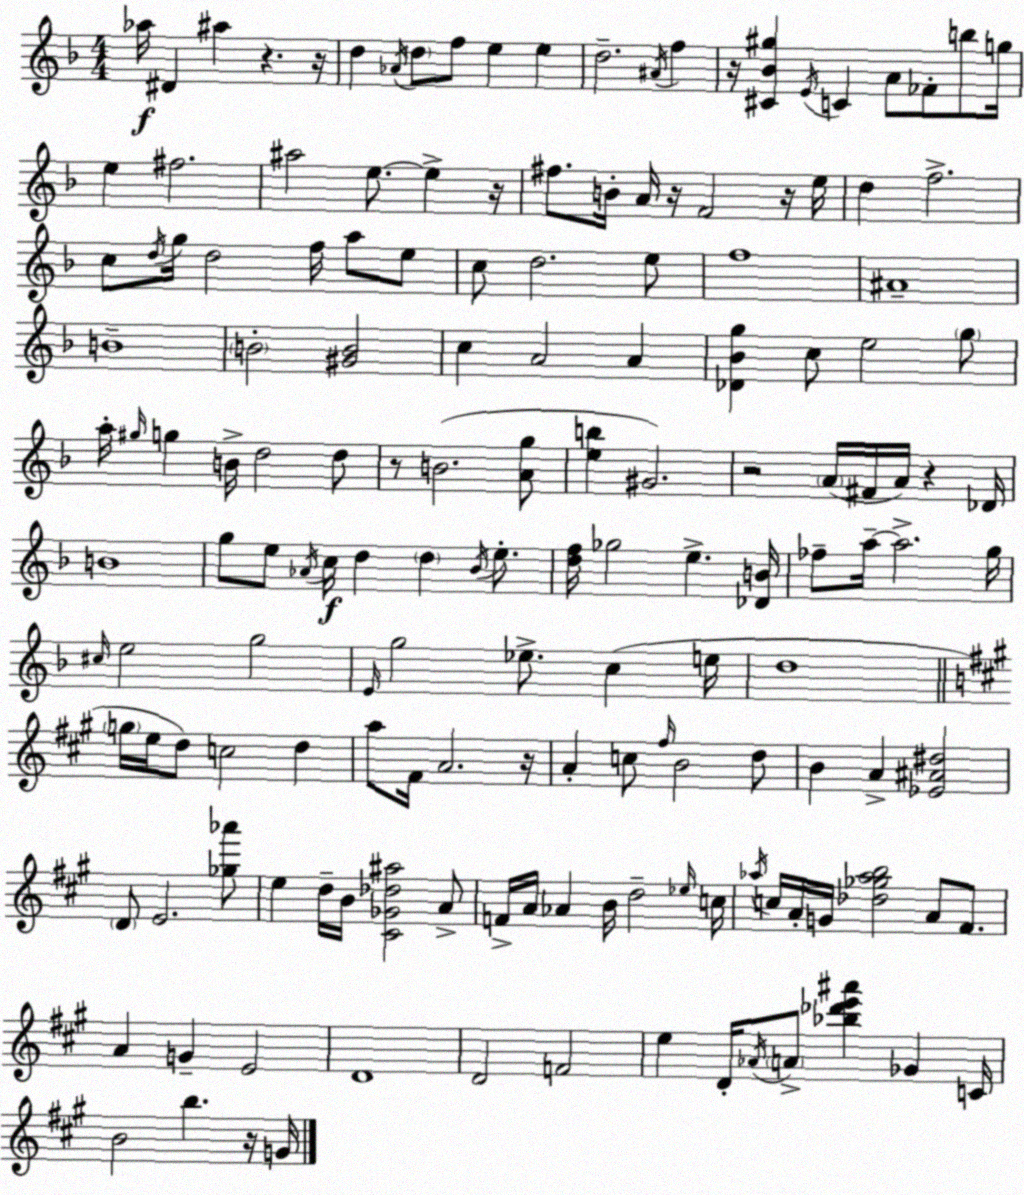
X:1
T:
M:4/4
L:1/8
K:F
!f!_a/2 ^D2 ^a2 z3 z/2 | d2 {/_A/2} d f e2 e2 | !tenuto!d6 {/^A/2} f2 | z/2 [^CB^g]2 {/E/2} =C2 A ._F =b =g/2 |
e2 ^f6 | ^a4 e3/2- !accent!e2 z/2 | ^f3/2 .=B/2 A/2 z/2 =F4 z/2 e/2 | d2 !accent!f6 |
c {/d/2} g/2 d4 f/2 a e | c d6 e | f8 | !tenuto!^A8 |
!tenuto!=B8 | .=B4 [^G=B]4 | c2 A4 A2 | [_DBg]2 c e4 g |
.a/2 {^g/2} =g2 !accent!=B/2 d4 d | z (=B6 [Ag] | [e=b]2 ^G6) | z4 (A/2 ^F/2 A/2) z2 _D/2 |
=B8 | g e {/_A/2} !f!c/2 d2 d2 {/B/2} .e3/2 | [df]/2 _g4 !accent!e3 [_D=B]/2 | !tenuto!_f !tenuto!a/2- !accent!a6 g/2 |
{^c/2} e4 g4 | {E/2} g4 !accent!_e3/2 (c2 =e/2 | d8 ||
K:A
=g/2 e/2 d) =c4 d2 | a F/2 A6 z/2 | .A2 =c {f/2} B4 d | B2 !accent!A2 [_E^A^d]4 |
D E6 [_g_a'] | e2 !tenuto!d/2 B/2 [C_G_d^a]4 !accent!=A | !accent!=F/2 A/2 _A2 B/2 !tenuto!d4 {_e/2} =c/2 | {/_a/2} =c/2 .=A/2 =G/2 [_d_g_ab]4 =A F3/2 |
A2 !tenuto!=G2 E4 | D8 | D4 =F4 | e2 .D/2 {/_A/2} !accent!=A [_b_d'e'^a']2 _G2 =C/2 |
B4 b3 z/2 =G/2 |]